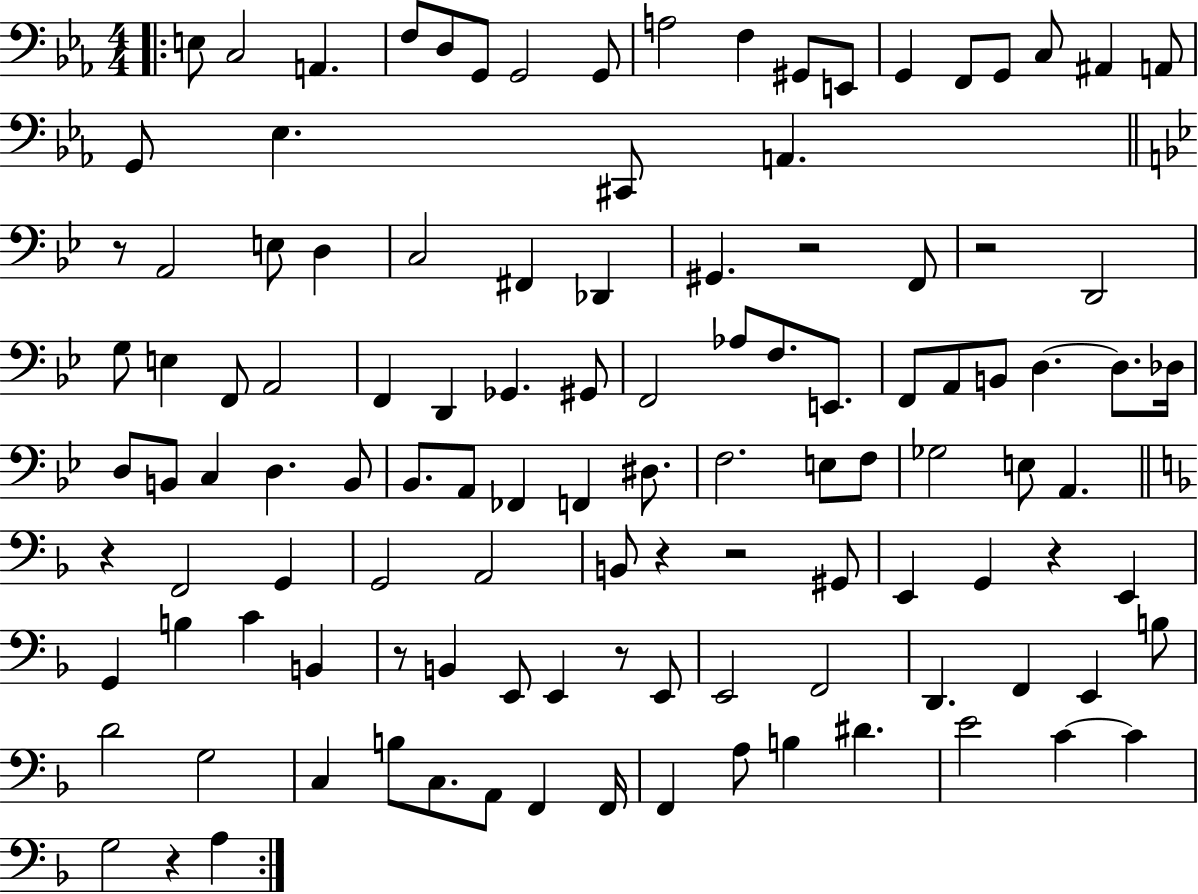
X:1
T:
M:4/4
L:1/8
K:Eb clef=bass
|: =E, C,4 =A,,3 | F, D, G,, G,,4 G,, | =A,4 F,2 ^G,, =E,, | G,,2 F,, G,, C, ^A,,2 =A,, |
G,, E,3 ^C,, =A,,3 ||
K:Bb clef=bass
z A,,4 =E, D,2 | C,4 ^F,,2 _D,,2 | ^G,,3 z4 F,, | z4 D,,4 |
G, =E,2 F,, A,,4 | F,,2 D,,2 _G,,3 ^G,, | F,,4 _A, F,3/2 =E,,3/2 | F,, A,, =B,, D,3- D,3/2 _D,/2 |
D, =B,, C,2 D,3 =B,, | B,,3/2 A,, _F,,2 =F,,2 ^D,3/2 | F,6 =E, F, | _G,4 =E, A,,3 ||
K:Dm clef=bass
z2 F,,4 G,,2 | G,,4 A,,4 | =B,, z2 z4 ^G,, | E,,2 G,,2 z2 E,,2 |
G,,2 =B,2 C2 =B,,2 | z =B,,2 E,, E,,2 z E,, | E,,4 F,,4 | D,,3 F,,2 E,,2 =B, |
D4 G,4 | C,2 =B, C,3/2 A,, F,,2 F,,/2 | F,,2 A, =B,2 ^D3 | E4 C2- C2 |
G,4 z2 A,2 :|